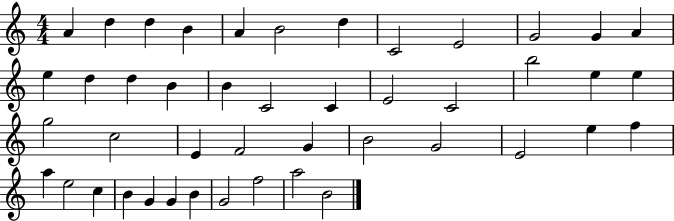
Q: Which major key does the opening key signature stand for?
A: C major